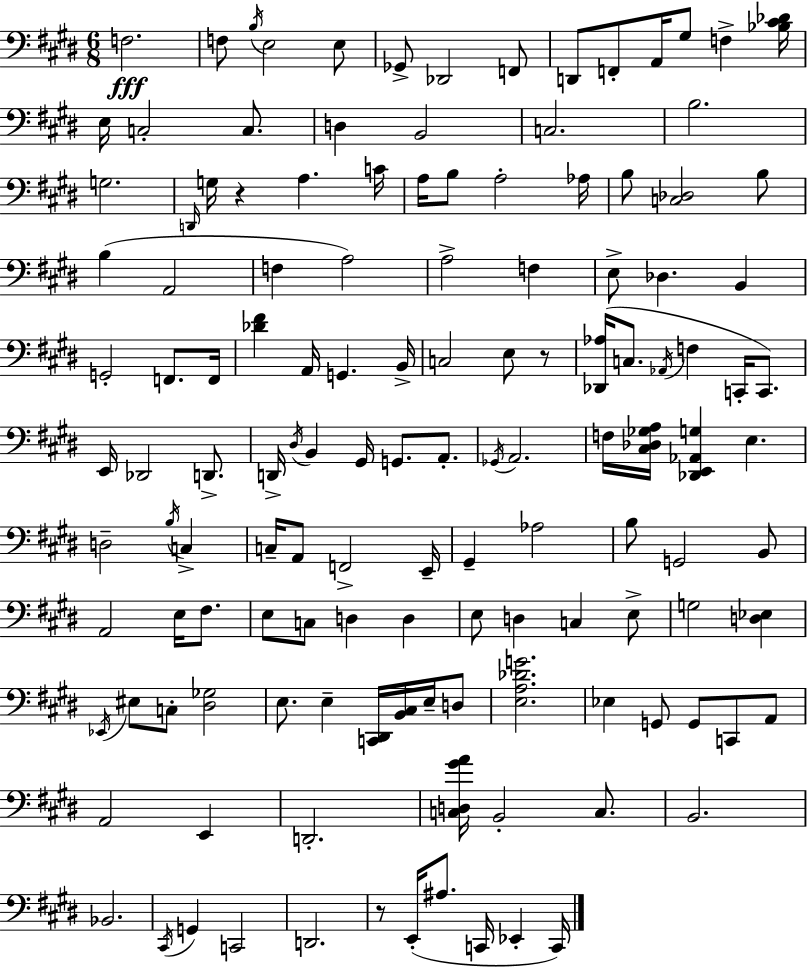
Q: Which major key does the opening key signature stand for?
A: E major